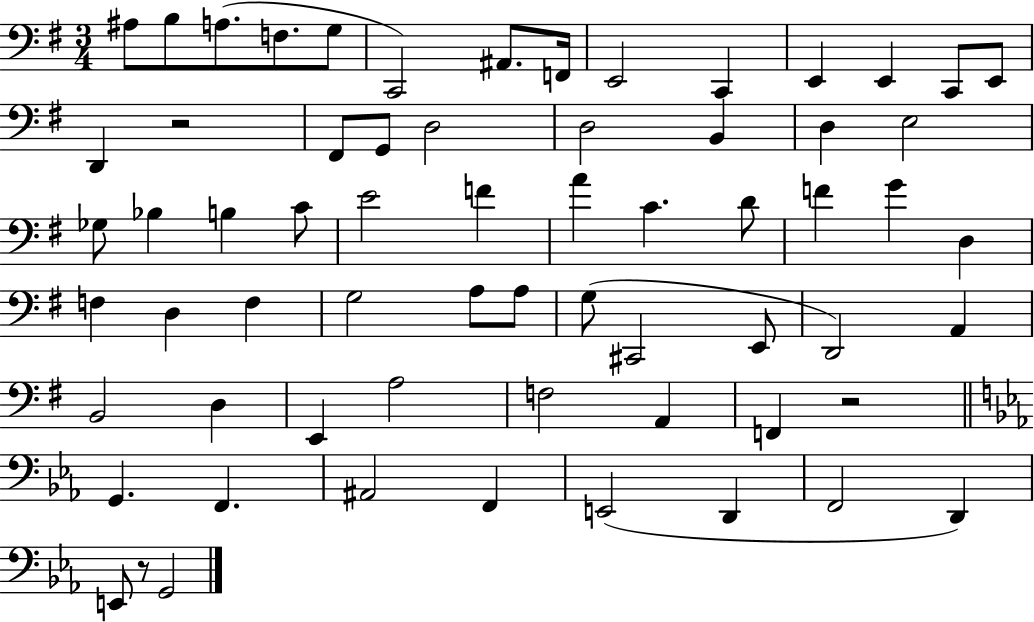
X:1
T:
M:3/4
L:1/8
K:G clef=bass
^A, B, (=A,3/2 =F,3/2 G, | C,,4) ^A,,3/2 =F,,/2 | E,,4 C,,2 | E,,2 E,,2 C,, E,, |
D,,2 z4 | F,, G,, D,4 | D,4 B,,2 | D,2 E,4 |
_G, _B,2 =B,2 C | E4 =F2 | A2 C3 D | =F2 G2 D,2 |
=F,2 D,2 =F,2 | G,4 A, A, | (G, ^C,,4 E,, | D,,4) A,,2 |
B,,4 D,2 | E,,2 A,4 | =F,4 A,,2 | =F,,2 z4 ||
K:Eb clef=bass
G,,3 F,,3 | ^A,,4 F,,2 | (=E,,4 D,,2 | F,,4 D,,2) |
=E,, z G,,4 |]